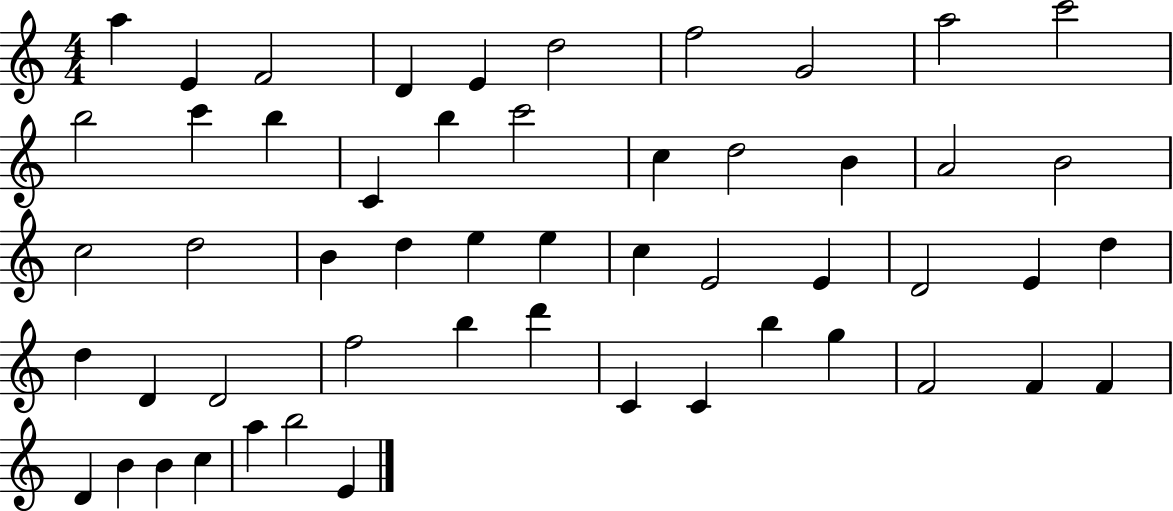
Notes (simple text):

A5/q E4/q F4/h D4/q E4/q D5/h F5/h G4/h A5/h C6/h B5/h C6/q B5/q C4/q B5/q C6/h C5/q D5/h B4/q A4/h B4/h C5/h D5/h B4/q D5/q E5/q E5/q C5/q E4/h E4/q D4/h E4/q D5/q D5/q D4/q D4/h F5/h B5/q D6/q C4/q C4/q B5/q G5/q F4/h F4/q F4/q D4/q B4/q B4/q C5/q A5/q B5/h E4/q